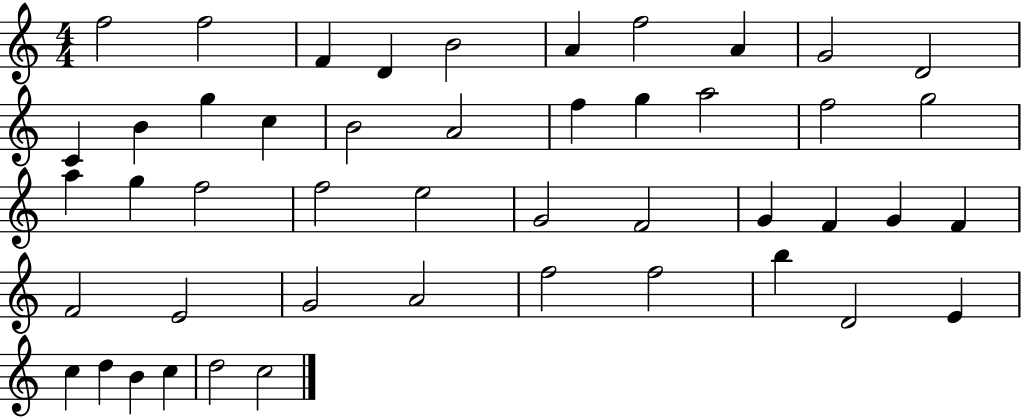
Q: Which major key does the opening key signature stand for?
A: C major